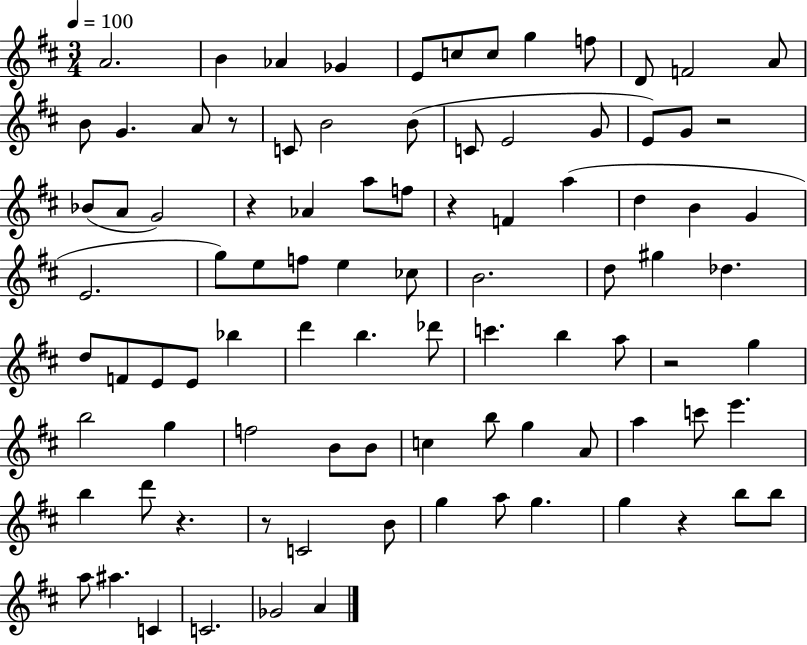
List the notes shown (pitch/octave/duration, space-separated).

A4/h. B4/q Ab4/q Gb4/q E4/e C5/e C5/e G5/q F5/e D4/e F4/h A4/e B4/e G4/q. A4/e R/e C4/e B4/h B4/e C4/e E4/h G4/e E4/e G4/e R/h Bb4/e A4/e G4/h R/q Ab4/q A5/e F5/e R/q F4/q A5/q D5/q B4/q G4/q E4/h. G5/e E5/e F5/e E5/q Cb5/e B4/h. D5/e G#5/q Db5/q. D5/e F4/e E4/e E4/e Bb5/q D6/q B5/q. Db6/e C6/q. B5/q A5/e R/h G5/q B5/h G5/q F5/h B4/e B4/e C5/q B5/e G5/q A4/e A5/q C6/e E6/q. B5/q D6/e R/q. R/e C4/h B4/e G5/q A5/e G5/q. G5/q R/q B5/e B5/e A5/e A#5/q. C4/q C4/h. Gb4/h A4/q